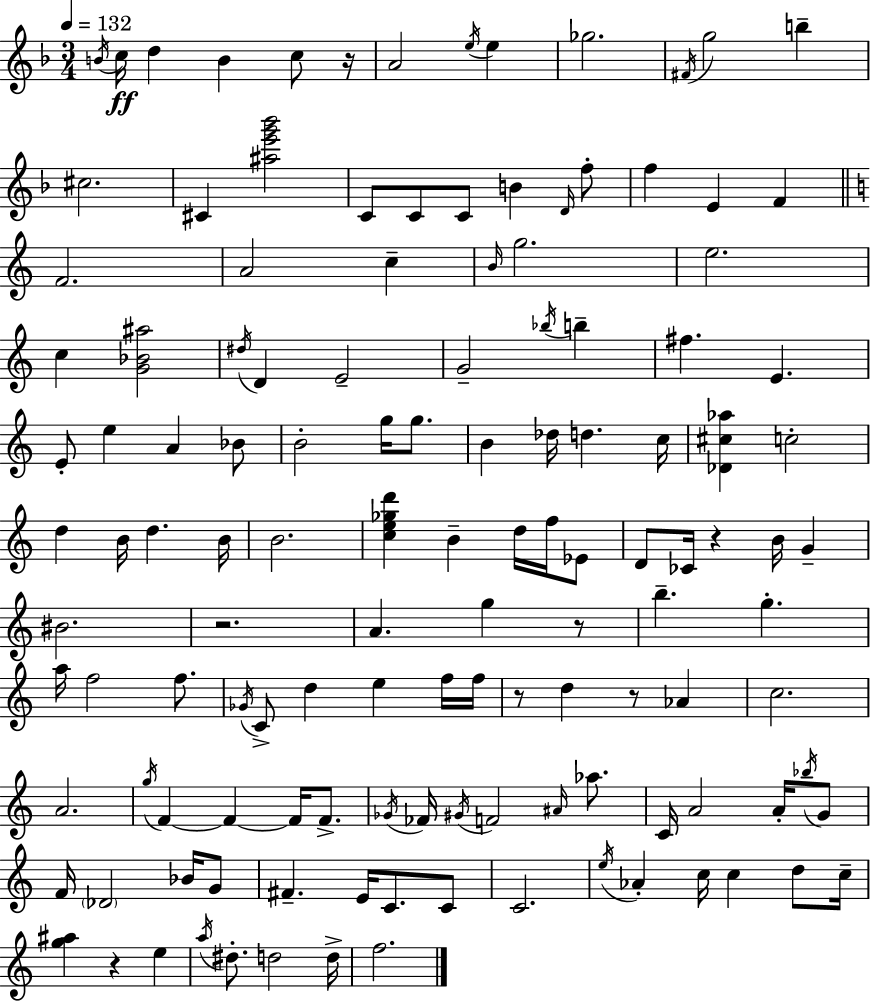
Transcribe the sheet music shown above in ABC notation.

X:1
T:
M:3/4
L:1/8
Q:1/4=132
K:Dm
{/=B/2} !ff!c/2 d2 =B2 c z/2 | A4 {/e/2} e2 | _g6 | {/^F/2} g4 !tenuto!=b2 |
^c6 | ^C2 [^ae'g'b']4 | C C C =B2 {D/2} .f | f2 E2 F2 ||
K:C
F6 | A4 !tenuto!c2 | {B/2} g6 | e6 |
c2 [G_B^a]4 | {/^d/2} =D2 !tenuto!E4 | !tenuto!G4 {/_b/2} !tenuto!=b2 | ^f3 E3 |
.E e2 A2 _B | .B4 g/2 g3/2 | B2 _d/2 =d3 c/2 | [_D^c_a]2 .=c4 |
d2 B/2 d3 B/2 | B6 | [ce_gd']2 !tenuto!B2 d/2 f/2 _E | D _C/2 z2 B/2 !tenuto!G2 |
^B6 | z6 | A3 g2 z | !tenuto!b3 .g3 |
a/2 f4 f3/2 | {/_G/2} !accent!C d2 e2 f/2 f/2 | z d2 z _A2 | c6 |
A6 | {/g/2} F2- F2- F/2 !accent!F3/2 | {/_G/2} _F/2 {/^G/2} =F4 {^A/2} _a3/2 | C/2 A4 .A/2 {/_b/2} G |
F/2 _D4 _B/2 G | !tenuto!^F3 E/2 C3/2 C | C6 | {/e/2} ._A2 c/2 c2 d !tenuto!c/2 |
[g^a]2 z2 e2 | {/a/2} .^d3/2 =d4 !accent!=d/2 | f6 |]